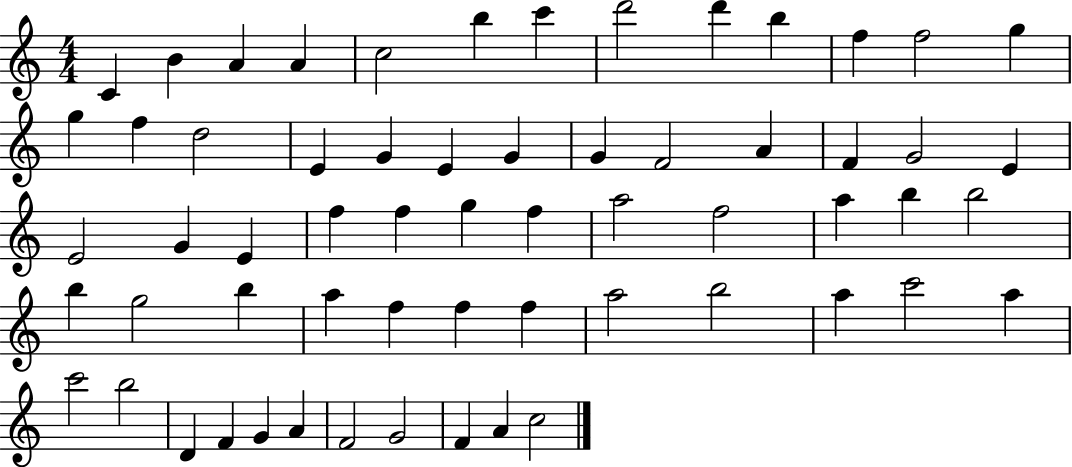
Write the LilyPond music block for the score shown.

{
  \clef treble
  \numericTimeSignature
  \time 4/4
  \key c \major
  c'4 b'4 a'4 a'4 | c''2 b''4 c'''4 | d'''2 d'''4 b''4 | f''4 f''2 g''4 | \break g''4 f''4 d''2 | e'4 g'4 e'4 g'4 | g'4 f'2 a'4 | f'4 g'2 e'4 | \break e'2 g'4 e'4 | f''4 f''4 g''4 f''4 | a''2 f''2 | a''4 b''4 b''2 | \break b''4 g''2 b''4 | a''4 f''4 f''4 f''4 | a''2 b''2 | a''4 c'''2 a''4 | \break c'''2 b''2 | d'4 f'4 g'4 a'4 | f'2 g'2 | f'4 a'4 c''2 | \break \bar "|."
}